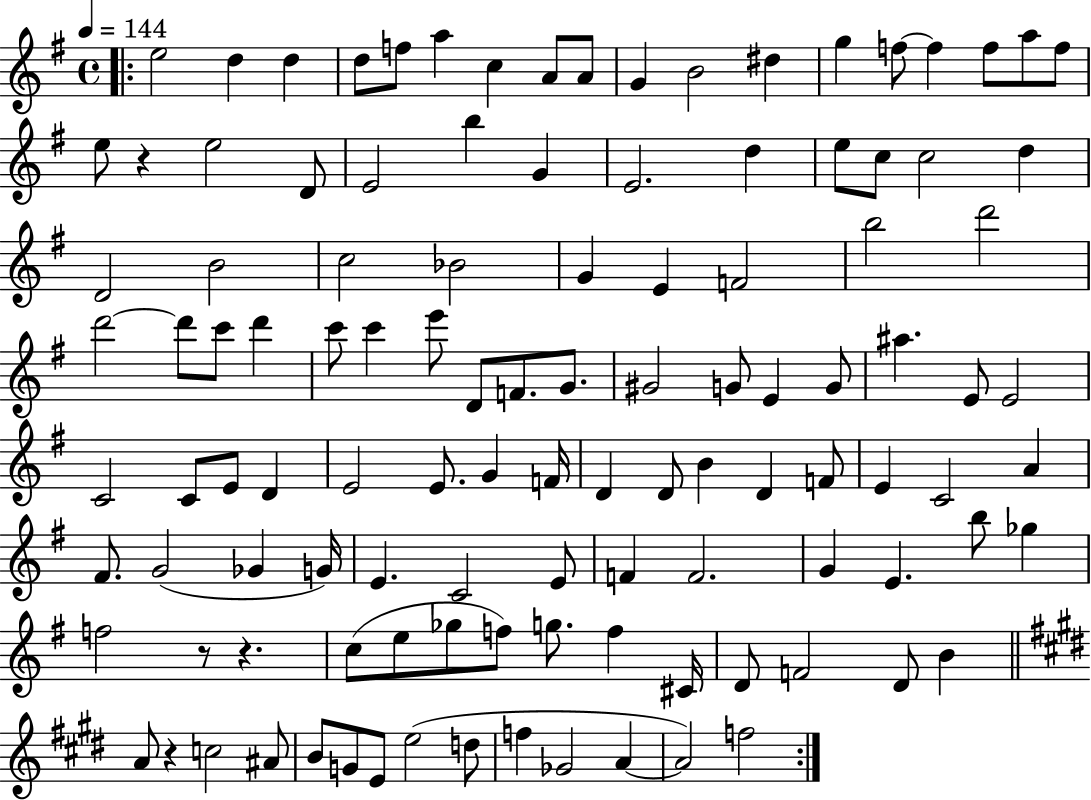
{
  \clef treble
  \time 4/4
  \defaultTimeSignature
  \key g \major
  \tempo 4 = 144
  \repeat volta 2 { \bar ".|:" e''2 d''4 d''4 | d''8 f''8 a''4 c''4 a'8 a'8 | g'4 b'2 dis''4 | g''4 f''8~ f''4 f''8 a''8 f''8 | \break e''8 r4 e''2 d'8 | e'2 b''4 g'4 | e'2. d''4 | e''8 c''8 c''2 d''4 | \break d'2 b'2 | c''2 bes'2 | g'4 e'4 f'2 | b''2 d'''2 | \break d'''2~ d'''8 c'''8 d'''4 | c'''8 c'''4 e'''8 d'8 f'8. g'8. | gis'2 g'8 e'4 g'8 | ais''4. e'8 e'2 | \break c'2 c'8 e'8 d'4 | e'2 e'8. g'4 f'16 | d'4 d'8 b'4 d'4 f'8 | e'4 c'2 a'4 | \break fis'8. g'2( ges'4 g'16) | e'4. c'2 e'8 | f'4 f'2. | g'4 e'4. b''8 ges''4 | \break f''2 r8 r4. | c''8( e''8 ges''8 f''8) g''8. f''4 cis'16 | d'8 f'2 d'8 b'4 | \bar "||" \break \key e \major a'8 r4 c''2 ais'8 | b'8 g'8 e'8 e''2( d''8 | f''4 ges'2 a'4~ | a'2) f''2 | \break }
}